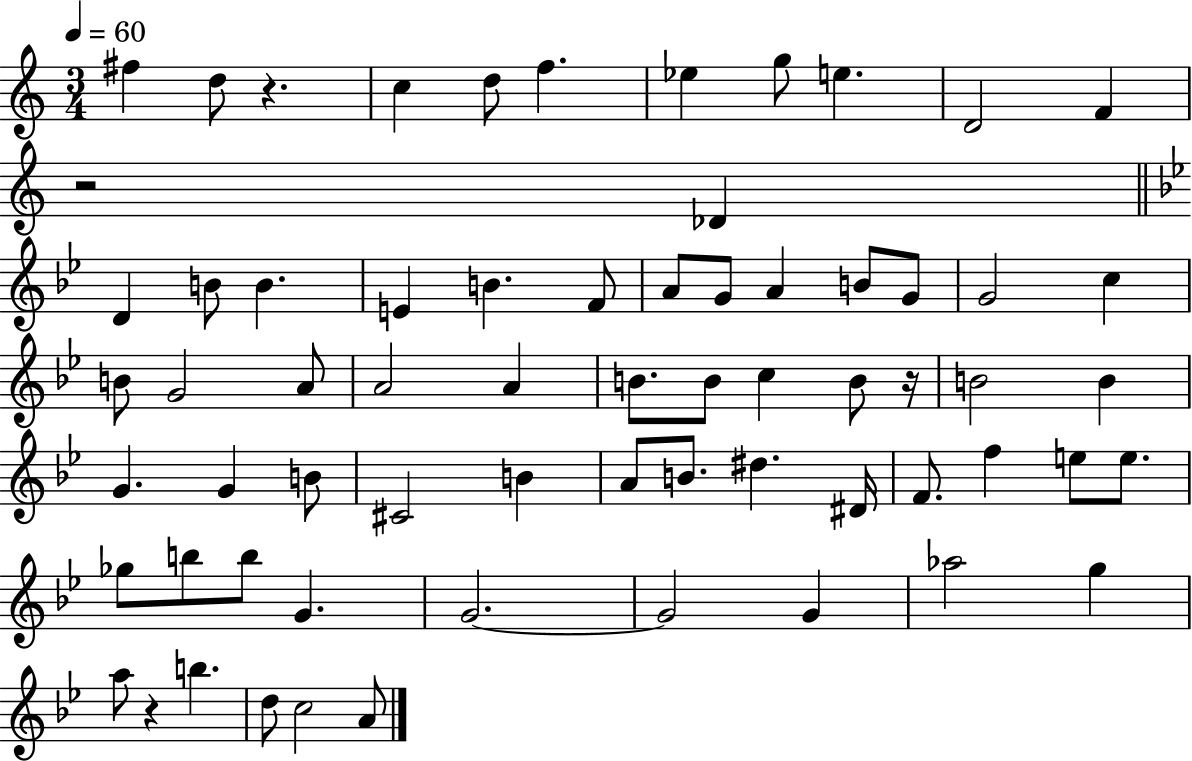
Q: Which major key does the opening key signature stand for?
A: C major